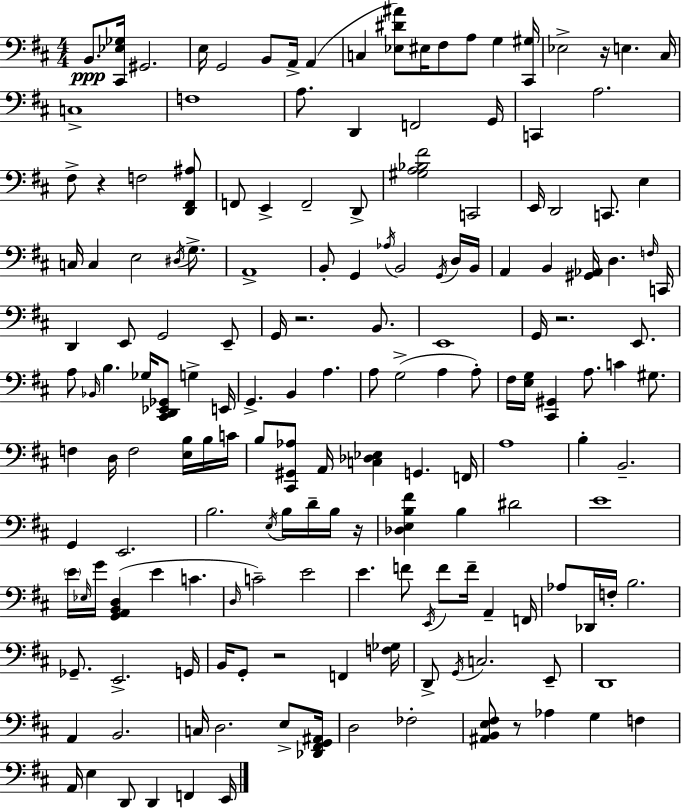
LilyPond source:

{
  \clef bass
  \numericTimeSignature
  \time 4/4
  \key d \major
  b,8.\ppp <cis, ees ges>16 gis,2. | e16 g,2 b,8 a,16-> a,4( | c4 <ees dis' ais'>8) eis16 fis8 a8 g4 <cis, gis>16 | ees2-> r16 e4. cis16 | \break c1-> | f1 | a8. d,4 f,2 g,16 | c,4 a2. | \break fis8-> r4 f2 <d, fis, ais>8 | f,8 e,4-> f,2-- d,8-> | <gis a bes fis'>2 c,2 | e,16 d,2 c,8. e4 | \break c16 c4 e2 \acciaccatura { dis16 } g8.-> | a,1-> | b,8-. g,4 \acciaccatura { aes16 } b,2 \acciaccatura { g,16 } d16 b,16 | a,4 b,4 <gis, aes,>16 d4. \grace { f16 } c,16 | \break d,4 e,8 g,2 e,8-- | g,16 r2. b,8. | e,1 | g,16 r2. e,8. | \break a8 \grace { bes,16 } b4. ges16 <cis, d, ees, ges,>8 g4-> e,16 | g,4.-> b,4 a4. | a8 g2->( a4 a8-.) | fis16 <e g>16 <cis, gis,>4 a8. c'4 gis8. | \break f4 d16 f2 <e b>16 b16 c'16 | b8 <cis, gis, aes>8 a,16 <c des ees>4 g,4. f,16 | a1 | b4-. b,2.-- | \break g,4 e,2. | b2. \acciaccatura { e16 } b16 d'16-- b16 r16 | <des e b fis'>4 b4 dis'2 | e'1 | \break \parenthesize e'16 \grace { ees16 } g'16 <g, a, b, d>4( e'4 c'4. | \grace { d16 }) c'2-- e'2 | e'4. f'8 \acciaccatura { e,16 } f'8 f'16-- a,4-- f,16 | aes8 des,16 f16-. b2. | \break ges,8.-- e,2.-> g,16 | b,16 g,8-. r2 f,4 <f ges>16 | d,8-> \acciaccatura { g,16 } c2. e,8-- | d,1 | \break a,4 b,2. | c16 d2. e8-> <des, fis, g, ais,>16 | d2 fes2-. | <ais, b, e fis>8 r8 aes4 g4 f4 | \break a,16 e4 d,8 d,4 f,4 e,16 | \bar "|."
}